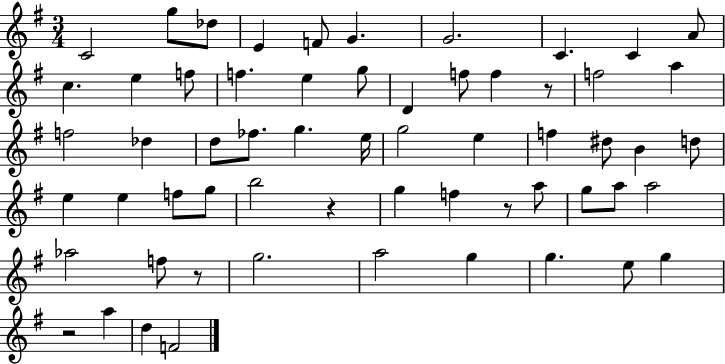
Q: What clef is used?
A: treble